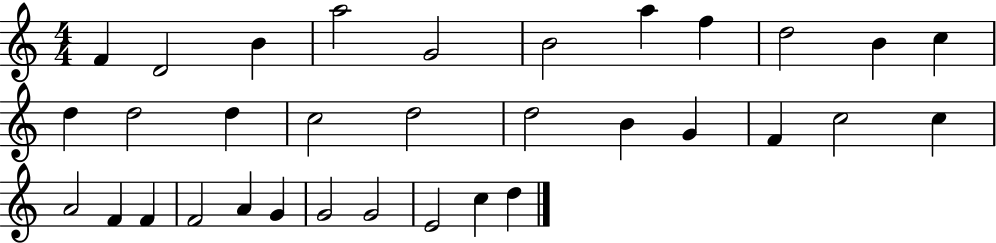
F4/q D4/h B4/q A5/h G4/h B4/h A5/q F5/q D5/h B4/q C5/q D5/q D5/h D5/q C5/h D5/h D5/h B4/q G4/q F4/q C5/h C5/q A4/h F4/q F4/q F4/h A4/q G4/q G4/h G4/h E4/h C5/q D5/q